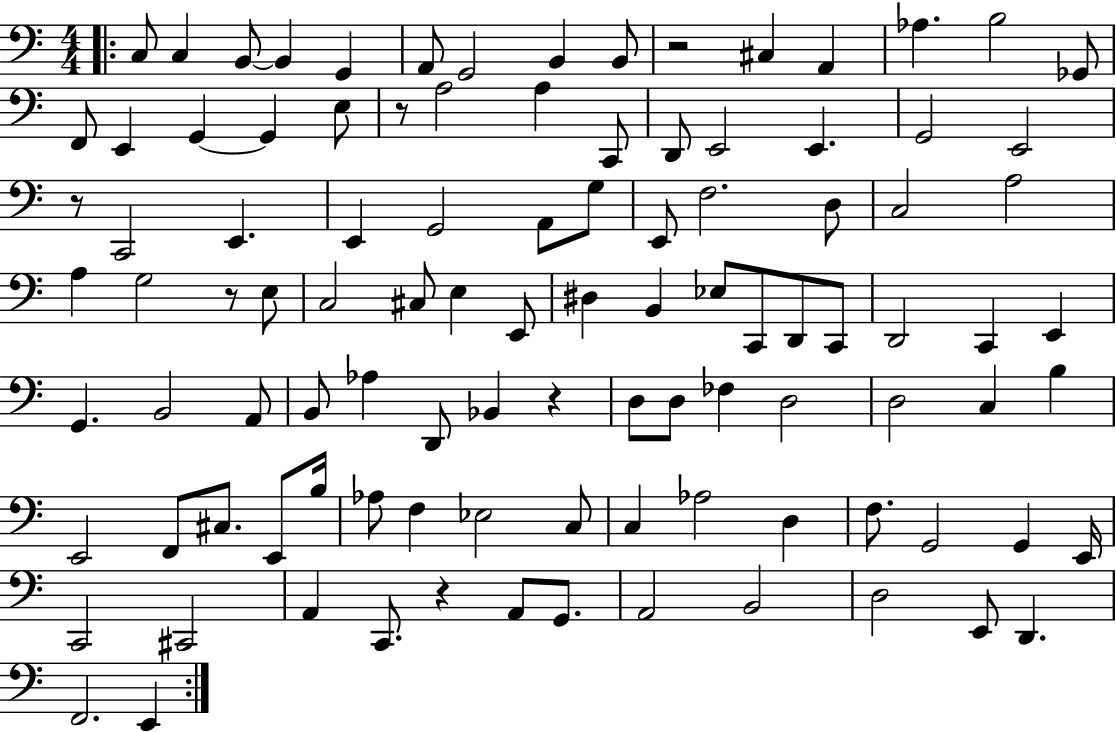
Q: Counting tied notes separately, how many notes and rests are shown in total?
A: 103